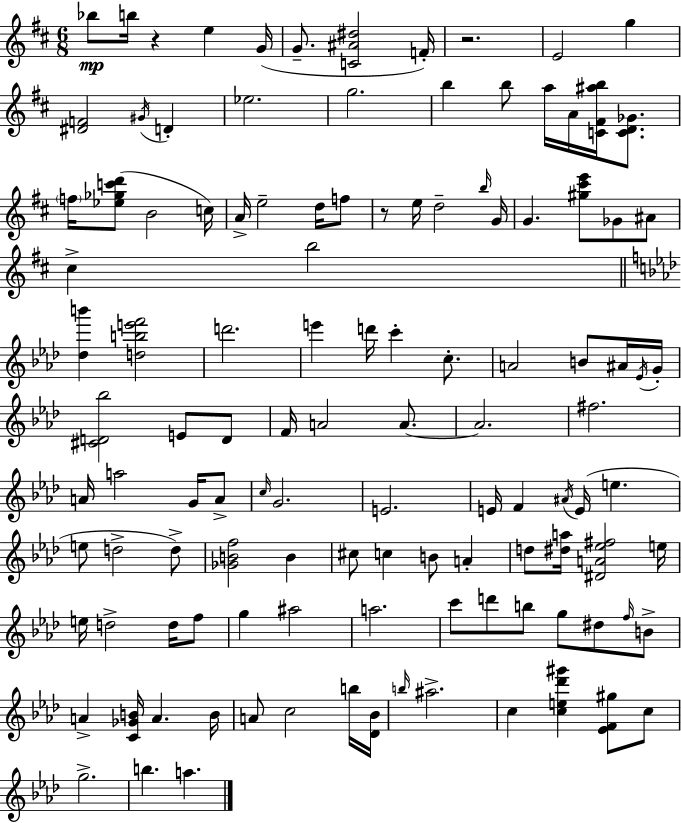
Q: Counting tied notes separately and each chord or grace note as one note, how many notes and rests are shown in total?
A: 117